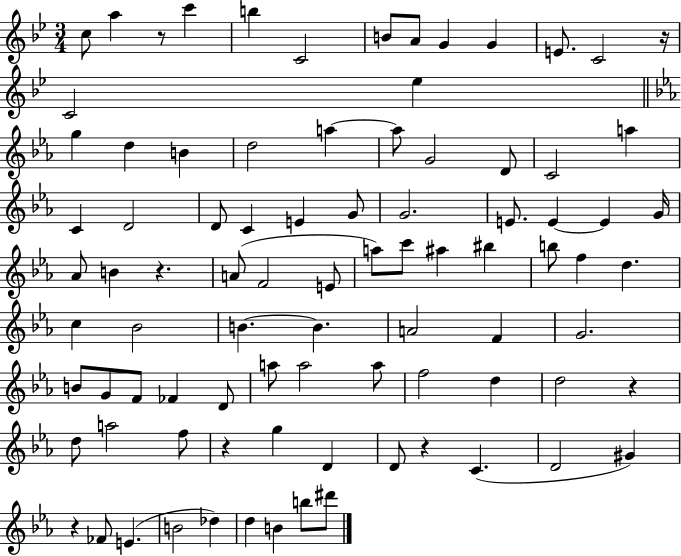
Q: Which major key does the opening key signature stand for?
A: Bb major